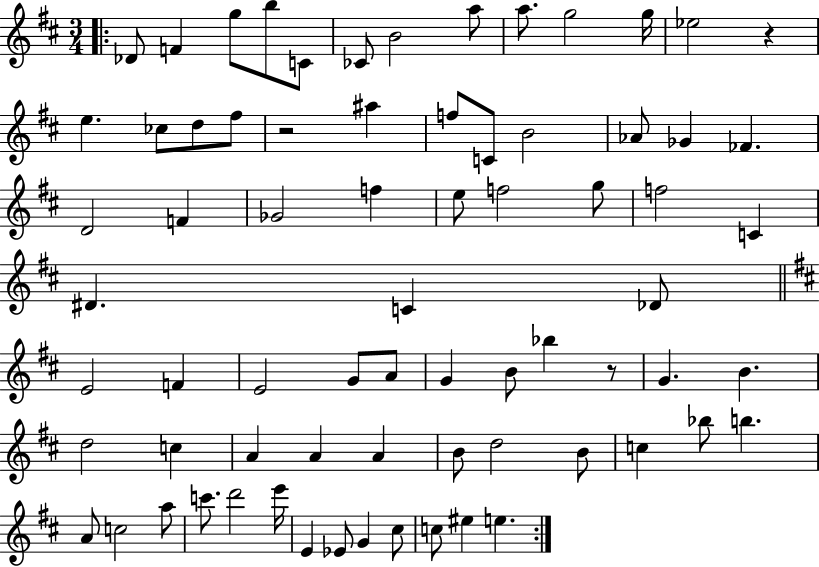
{
  \clef treble
  \numericTimeSignature
  \time 3/4
  \key d \major
  \repeat volta 2 { \bar ".|:" des'8 f'4 g''8 b''8 c'8 | ces'8 b'2 a''8 | a''8. g''2 g''16 | ees''2 r4 | \break e''4. ces''8 d''8 fis''8 | r2 ais''4 | f''8 c'8 b'2 | aes'8 ges'4 fes'4. | \break d'2 f'4 | ges'2 f''4 | e''8 f''2 g''8 | f''2 c'4 | \break dis'4. c'4 des'8 | \bar "||" \break \key d \major e'2 f'4 | e'2 g'8 a'8 | g'4 b'8 bes''4 r8 | g'4. b'4. | \break d''2 c''4 | a'4 a'4 a'4 | b'8 d''2 b'8 | c''4 bes''8 b''4. | \break a'8 c''2 a''8 | c'''8. d'''2 e'''16 | e'4 ees'8 g'4 cis''8 | c''8 eis''4 e''4. | \break }
}